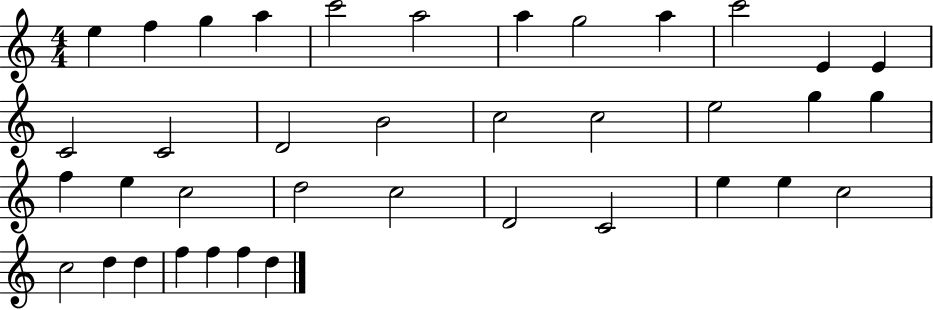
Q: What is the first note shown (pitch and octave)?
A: E5